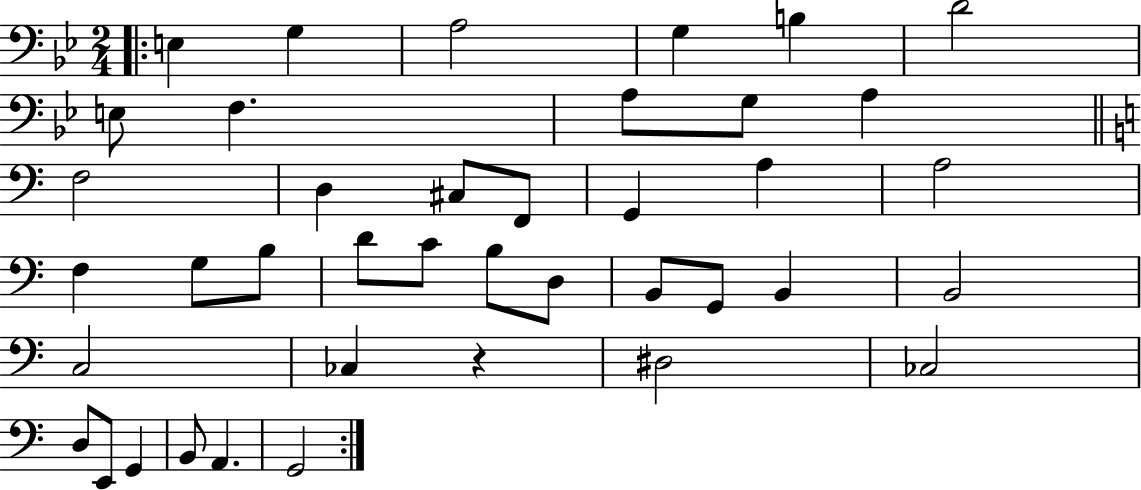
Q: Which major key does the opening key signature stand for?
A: Bb major